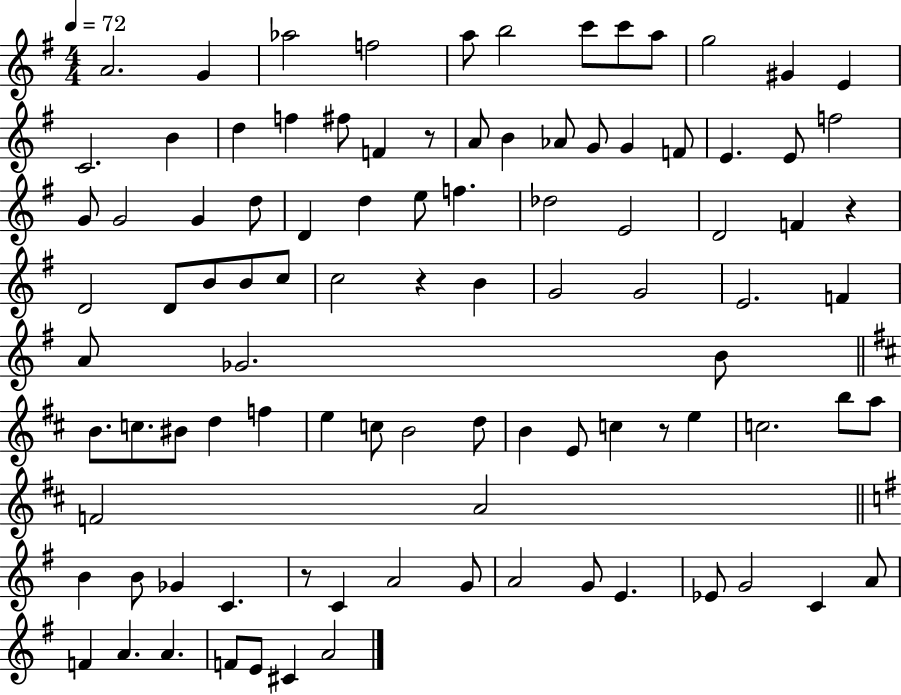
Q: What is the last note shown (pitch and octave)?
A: A4